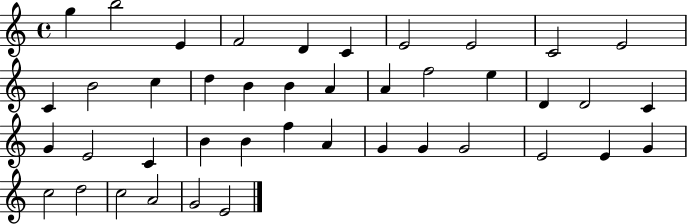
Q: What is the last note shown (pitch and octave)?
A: E4